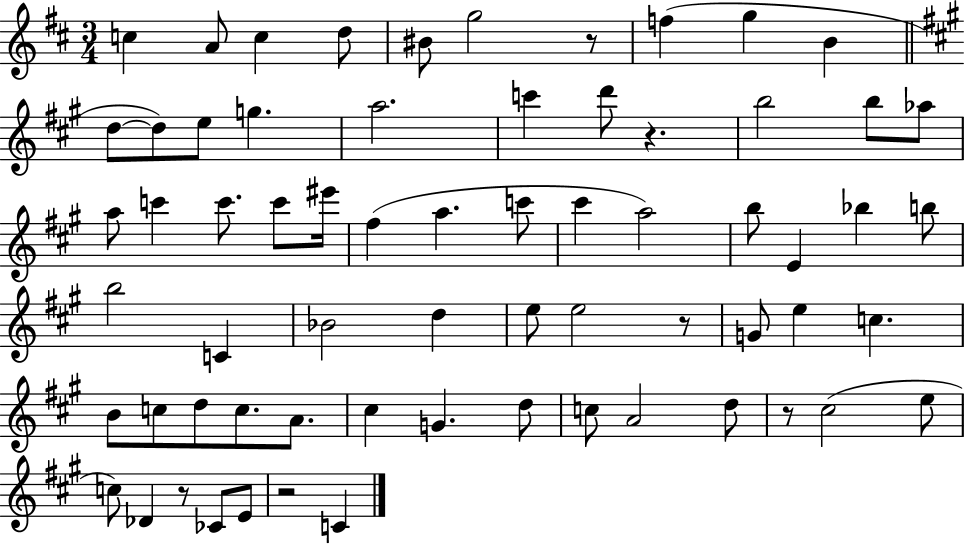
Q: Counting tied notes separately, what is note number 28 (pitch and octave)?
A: C#6